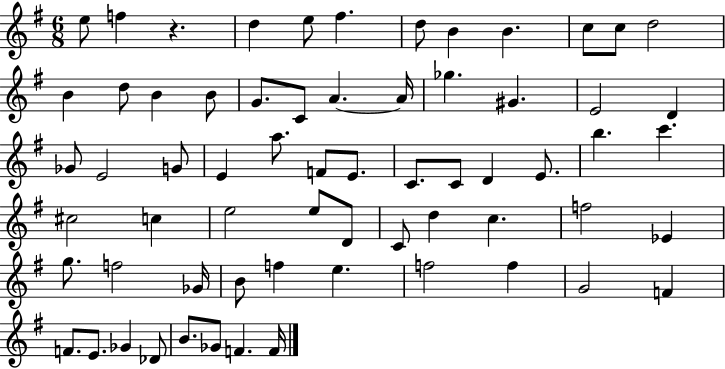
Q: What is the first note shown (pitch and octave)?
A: E5